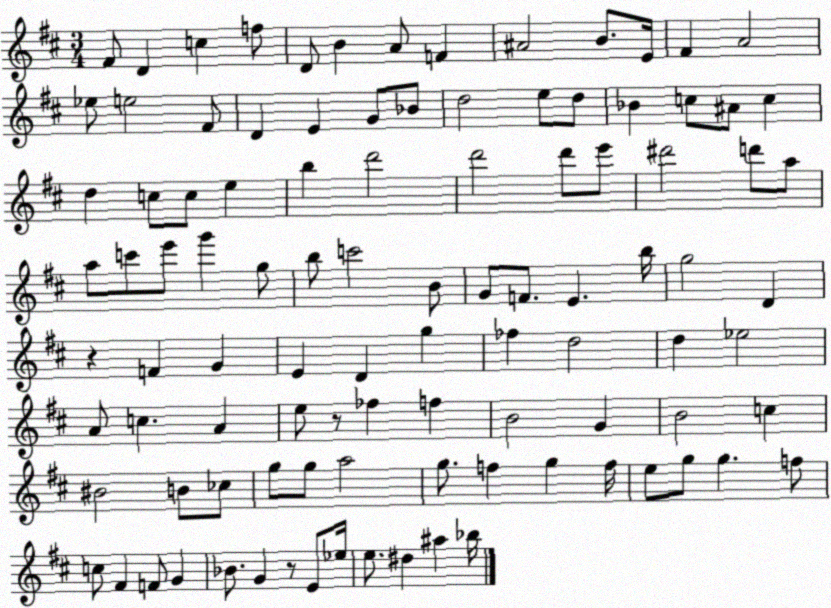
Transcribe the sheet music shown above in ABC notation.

X:1
T:
M:3/4
L:1/8
K:D
F D2 =c2 =f | D B2 A =F2 | ^A4 B3/2 E/2 | F2 A4 |
_e =e4 F | D2 E2 G _B | d4 e d | _B2 =c ^A =c2 |
d2 =c =c e2 | b2 d'4 | d'4 d' e' | ^d'4 =d' a |
a =c' e' g'2 g | b =c'4 B | G =F3/2 E3 b/2 | g4 D2 |
z2 =F2 G2 | E2 D2 g2 | _f2 d4 | d2 _e4 |
A =c3 A2 | e z _f2 =f2 | B4 G2 | B4 =c2 |
^B4 =B _c | g g a4 | g3/2 =f2 g2 =f/2 | e g g3 =f |
=c F2 =F G2 | _B3/2 G2 z E _e/2 | e3/2 ^d2 ^a2 _b/2 |]